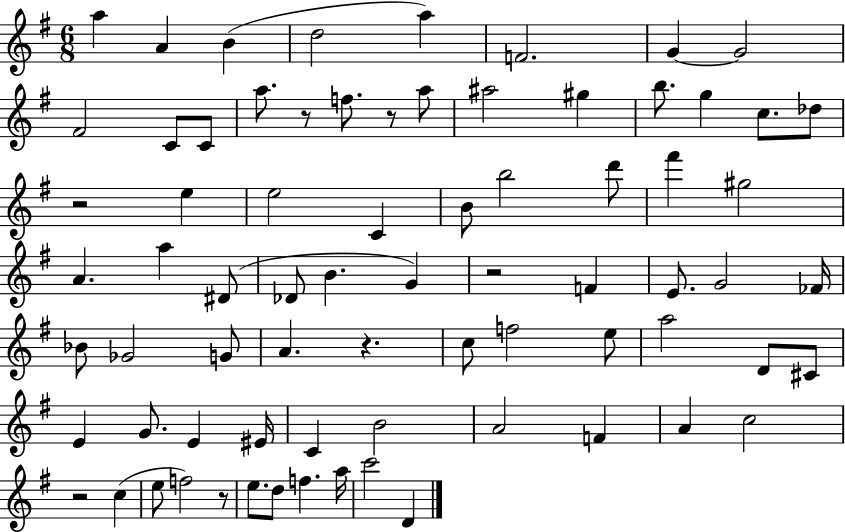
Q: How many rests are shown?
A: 7